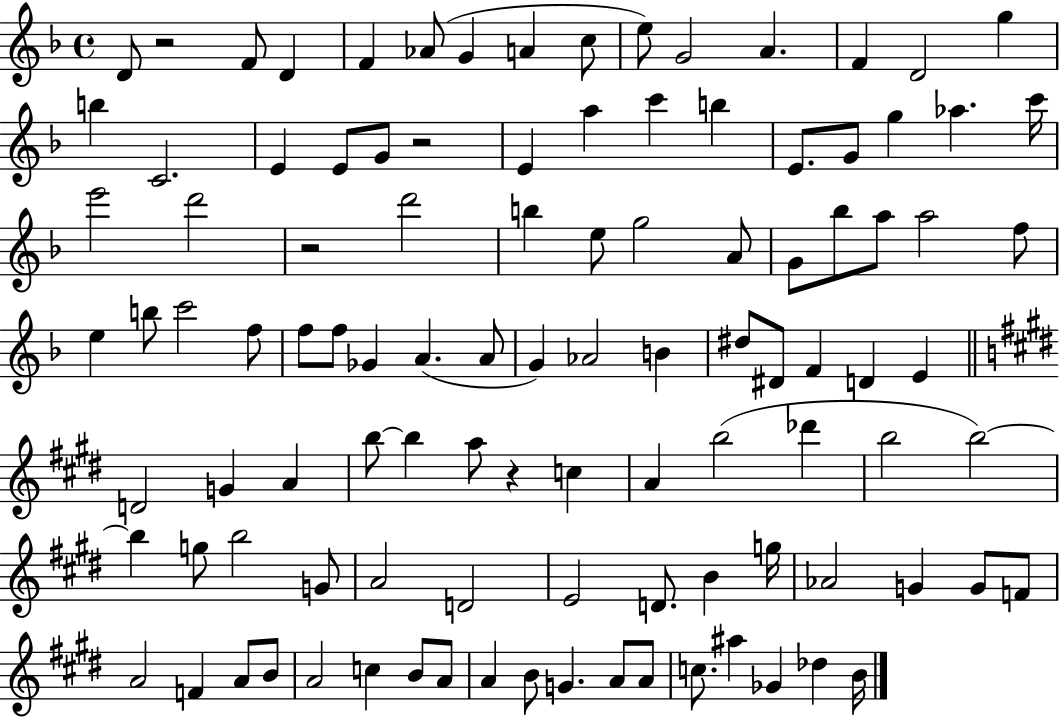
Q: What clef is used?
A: treble